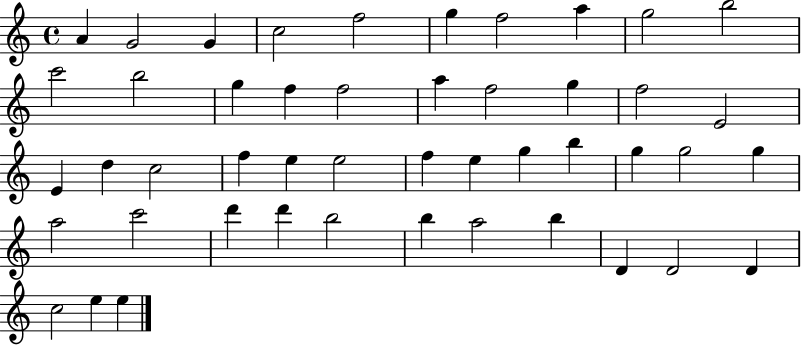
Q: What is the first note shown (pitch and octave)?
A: A4